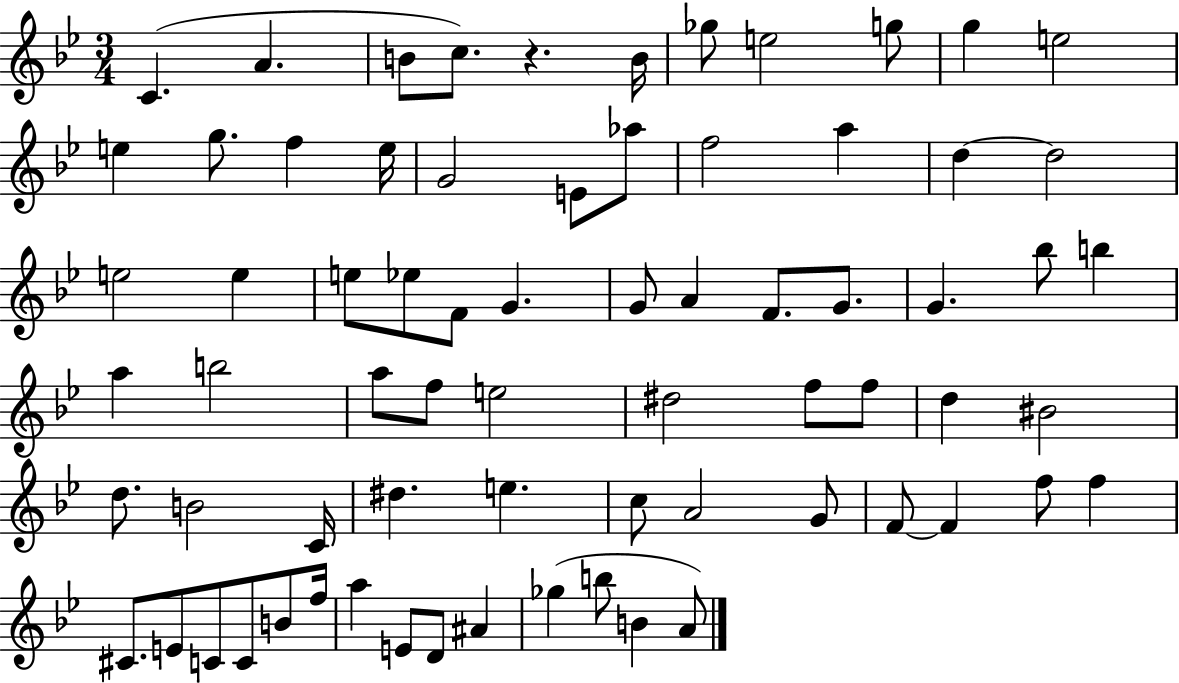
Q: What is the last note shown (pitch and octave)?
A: A4